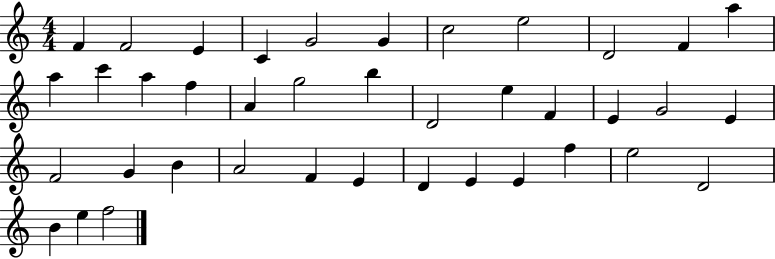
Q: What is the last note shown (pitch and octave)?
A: F5